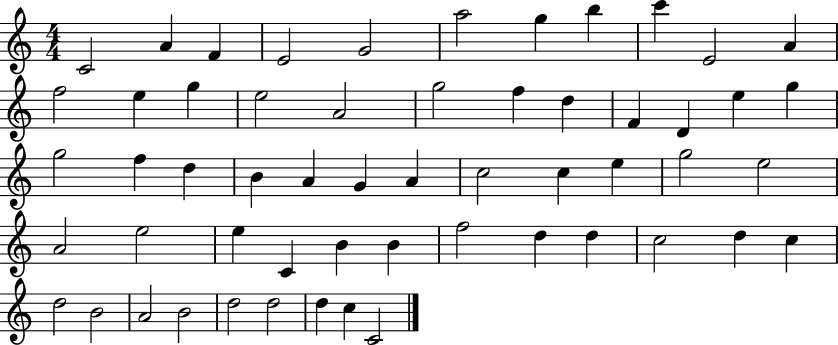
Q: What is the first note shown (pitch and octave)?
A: C4